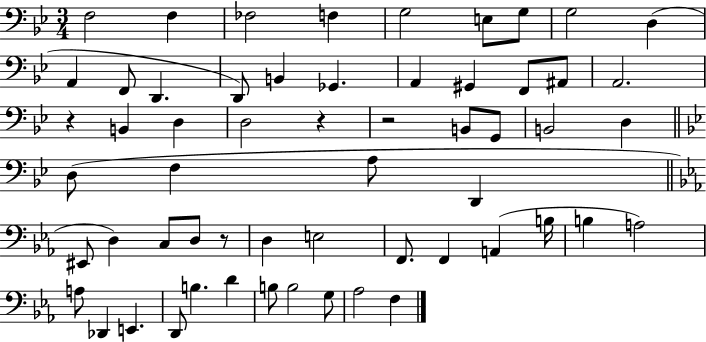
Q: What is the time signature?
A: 3/4